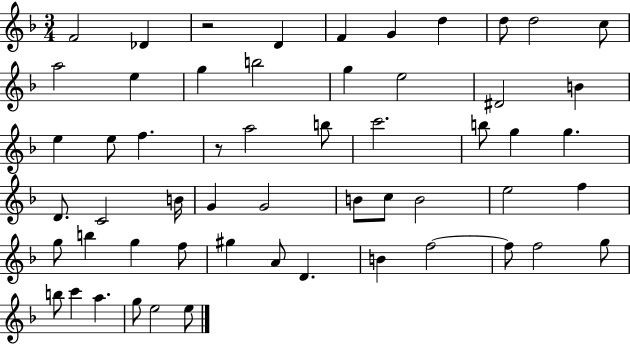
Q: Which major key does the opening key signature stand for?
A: F major